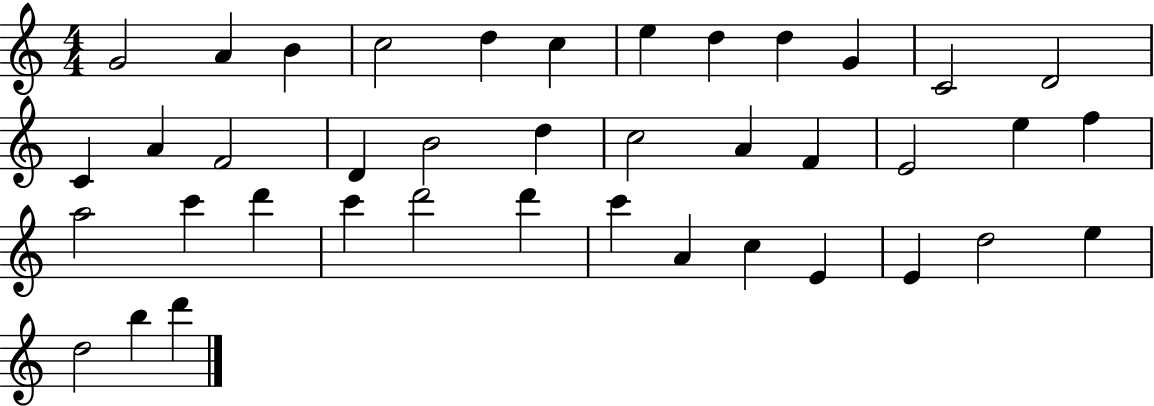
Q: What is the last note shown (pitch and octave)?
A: D6